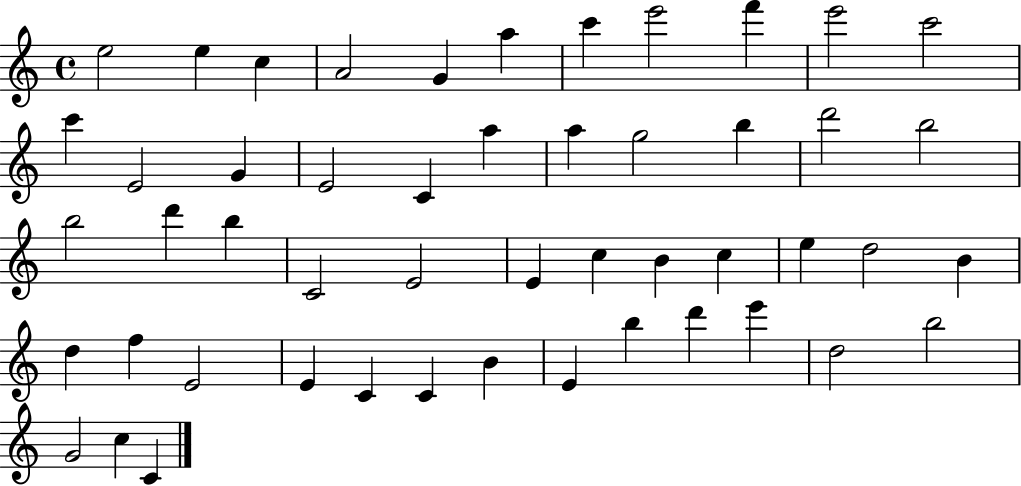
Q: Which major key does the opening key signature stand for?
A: C major